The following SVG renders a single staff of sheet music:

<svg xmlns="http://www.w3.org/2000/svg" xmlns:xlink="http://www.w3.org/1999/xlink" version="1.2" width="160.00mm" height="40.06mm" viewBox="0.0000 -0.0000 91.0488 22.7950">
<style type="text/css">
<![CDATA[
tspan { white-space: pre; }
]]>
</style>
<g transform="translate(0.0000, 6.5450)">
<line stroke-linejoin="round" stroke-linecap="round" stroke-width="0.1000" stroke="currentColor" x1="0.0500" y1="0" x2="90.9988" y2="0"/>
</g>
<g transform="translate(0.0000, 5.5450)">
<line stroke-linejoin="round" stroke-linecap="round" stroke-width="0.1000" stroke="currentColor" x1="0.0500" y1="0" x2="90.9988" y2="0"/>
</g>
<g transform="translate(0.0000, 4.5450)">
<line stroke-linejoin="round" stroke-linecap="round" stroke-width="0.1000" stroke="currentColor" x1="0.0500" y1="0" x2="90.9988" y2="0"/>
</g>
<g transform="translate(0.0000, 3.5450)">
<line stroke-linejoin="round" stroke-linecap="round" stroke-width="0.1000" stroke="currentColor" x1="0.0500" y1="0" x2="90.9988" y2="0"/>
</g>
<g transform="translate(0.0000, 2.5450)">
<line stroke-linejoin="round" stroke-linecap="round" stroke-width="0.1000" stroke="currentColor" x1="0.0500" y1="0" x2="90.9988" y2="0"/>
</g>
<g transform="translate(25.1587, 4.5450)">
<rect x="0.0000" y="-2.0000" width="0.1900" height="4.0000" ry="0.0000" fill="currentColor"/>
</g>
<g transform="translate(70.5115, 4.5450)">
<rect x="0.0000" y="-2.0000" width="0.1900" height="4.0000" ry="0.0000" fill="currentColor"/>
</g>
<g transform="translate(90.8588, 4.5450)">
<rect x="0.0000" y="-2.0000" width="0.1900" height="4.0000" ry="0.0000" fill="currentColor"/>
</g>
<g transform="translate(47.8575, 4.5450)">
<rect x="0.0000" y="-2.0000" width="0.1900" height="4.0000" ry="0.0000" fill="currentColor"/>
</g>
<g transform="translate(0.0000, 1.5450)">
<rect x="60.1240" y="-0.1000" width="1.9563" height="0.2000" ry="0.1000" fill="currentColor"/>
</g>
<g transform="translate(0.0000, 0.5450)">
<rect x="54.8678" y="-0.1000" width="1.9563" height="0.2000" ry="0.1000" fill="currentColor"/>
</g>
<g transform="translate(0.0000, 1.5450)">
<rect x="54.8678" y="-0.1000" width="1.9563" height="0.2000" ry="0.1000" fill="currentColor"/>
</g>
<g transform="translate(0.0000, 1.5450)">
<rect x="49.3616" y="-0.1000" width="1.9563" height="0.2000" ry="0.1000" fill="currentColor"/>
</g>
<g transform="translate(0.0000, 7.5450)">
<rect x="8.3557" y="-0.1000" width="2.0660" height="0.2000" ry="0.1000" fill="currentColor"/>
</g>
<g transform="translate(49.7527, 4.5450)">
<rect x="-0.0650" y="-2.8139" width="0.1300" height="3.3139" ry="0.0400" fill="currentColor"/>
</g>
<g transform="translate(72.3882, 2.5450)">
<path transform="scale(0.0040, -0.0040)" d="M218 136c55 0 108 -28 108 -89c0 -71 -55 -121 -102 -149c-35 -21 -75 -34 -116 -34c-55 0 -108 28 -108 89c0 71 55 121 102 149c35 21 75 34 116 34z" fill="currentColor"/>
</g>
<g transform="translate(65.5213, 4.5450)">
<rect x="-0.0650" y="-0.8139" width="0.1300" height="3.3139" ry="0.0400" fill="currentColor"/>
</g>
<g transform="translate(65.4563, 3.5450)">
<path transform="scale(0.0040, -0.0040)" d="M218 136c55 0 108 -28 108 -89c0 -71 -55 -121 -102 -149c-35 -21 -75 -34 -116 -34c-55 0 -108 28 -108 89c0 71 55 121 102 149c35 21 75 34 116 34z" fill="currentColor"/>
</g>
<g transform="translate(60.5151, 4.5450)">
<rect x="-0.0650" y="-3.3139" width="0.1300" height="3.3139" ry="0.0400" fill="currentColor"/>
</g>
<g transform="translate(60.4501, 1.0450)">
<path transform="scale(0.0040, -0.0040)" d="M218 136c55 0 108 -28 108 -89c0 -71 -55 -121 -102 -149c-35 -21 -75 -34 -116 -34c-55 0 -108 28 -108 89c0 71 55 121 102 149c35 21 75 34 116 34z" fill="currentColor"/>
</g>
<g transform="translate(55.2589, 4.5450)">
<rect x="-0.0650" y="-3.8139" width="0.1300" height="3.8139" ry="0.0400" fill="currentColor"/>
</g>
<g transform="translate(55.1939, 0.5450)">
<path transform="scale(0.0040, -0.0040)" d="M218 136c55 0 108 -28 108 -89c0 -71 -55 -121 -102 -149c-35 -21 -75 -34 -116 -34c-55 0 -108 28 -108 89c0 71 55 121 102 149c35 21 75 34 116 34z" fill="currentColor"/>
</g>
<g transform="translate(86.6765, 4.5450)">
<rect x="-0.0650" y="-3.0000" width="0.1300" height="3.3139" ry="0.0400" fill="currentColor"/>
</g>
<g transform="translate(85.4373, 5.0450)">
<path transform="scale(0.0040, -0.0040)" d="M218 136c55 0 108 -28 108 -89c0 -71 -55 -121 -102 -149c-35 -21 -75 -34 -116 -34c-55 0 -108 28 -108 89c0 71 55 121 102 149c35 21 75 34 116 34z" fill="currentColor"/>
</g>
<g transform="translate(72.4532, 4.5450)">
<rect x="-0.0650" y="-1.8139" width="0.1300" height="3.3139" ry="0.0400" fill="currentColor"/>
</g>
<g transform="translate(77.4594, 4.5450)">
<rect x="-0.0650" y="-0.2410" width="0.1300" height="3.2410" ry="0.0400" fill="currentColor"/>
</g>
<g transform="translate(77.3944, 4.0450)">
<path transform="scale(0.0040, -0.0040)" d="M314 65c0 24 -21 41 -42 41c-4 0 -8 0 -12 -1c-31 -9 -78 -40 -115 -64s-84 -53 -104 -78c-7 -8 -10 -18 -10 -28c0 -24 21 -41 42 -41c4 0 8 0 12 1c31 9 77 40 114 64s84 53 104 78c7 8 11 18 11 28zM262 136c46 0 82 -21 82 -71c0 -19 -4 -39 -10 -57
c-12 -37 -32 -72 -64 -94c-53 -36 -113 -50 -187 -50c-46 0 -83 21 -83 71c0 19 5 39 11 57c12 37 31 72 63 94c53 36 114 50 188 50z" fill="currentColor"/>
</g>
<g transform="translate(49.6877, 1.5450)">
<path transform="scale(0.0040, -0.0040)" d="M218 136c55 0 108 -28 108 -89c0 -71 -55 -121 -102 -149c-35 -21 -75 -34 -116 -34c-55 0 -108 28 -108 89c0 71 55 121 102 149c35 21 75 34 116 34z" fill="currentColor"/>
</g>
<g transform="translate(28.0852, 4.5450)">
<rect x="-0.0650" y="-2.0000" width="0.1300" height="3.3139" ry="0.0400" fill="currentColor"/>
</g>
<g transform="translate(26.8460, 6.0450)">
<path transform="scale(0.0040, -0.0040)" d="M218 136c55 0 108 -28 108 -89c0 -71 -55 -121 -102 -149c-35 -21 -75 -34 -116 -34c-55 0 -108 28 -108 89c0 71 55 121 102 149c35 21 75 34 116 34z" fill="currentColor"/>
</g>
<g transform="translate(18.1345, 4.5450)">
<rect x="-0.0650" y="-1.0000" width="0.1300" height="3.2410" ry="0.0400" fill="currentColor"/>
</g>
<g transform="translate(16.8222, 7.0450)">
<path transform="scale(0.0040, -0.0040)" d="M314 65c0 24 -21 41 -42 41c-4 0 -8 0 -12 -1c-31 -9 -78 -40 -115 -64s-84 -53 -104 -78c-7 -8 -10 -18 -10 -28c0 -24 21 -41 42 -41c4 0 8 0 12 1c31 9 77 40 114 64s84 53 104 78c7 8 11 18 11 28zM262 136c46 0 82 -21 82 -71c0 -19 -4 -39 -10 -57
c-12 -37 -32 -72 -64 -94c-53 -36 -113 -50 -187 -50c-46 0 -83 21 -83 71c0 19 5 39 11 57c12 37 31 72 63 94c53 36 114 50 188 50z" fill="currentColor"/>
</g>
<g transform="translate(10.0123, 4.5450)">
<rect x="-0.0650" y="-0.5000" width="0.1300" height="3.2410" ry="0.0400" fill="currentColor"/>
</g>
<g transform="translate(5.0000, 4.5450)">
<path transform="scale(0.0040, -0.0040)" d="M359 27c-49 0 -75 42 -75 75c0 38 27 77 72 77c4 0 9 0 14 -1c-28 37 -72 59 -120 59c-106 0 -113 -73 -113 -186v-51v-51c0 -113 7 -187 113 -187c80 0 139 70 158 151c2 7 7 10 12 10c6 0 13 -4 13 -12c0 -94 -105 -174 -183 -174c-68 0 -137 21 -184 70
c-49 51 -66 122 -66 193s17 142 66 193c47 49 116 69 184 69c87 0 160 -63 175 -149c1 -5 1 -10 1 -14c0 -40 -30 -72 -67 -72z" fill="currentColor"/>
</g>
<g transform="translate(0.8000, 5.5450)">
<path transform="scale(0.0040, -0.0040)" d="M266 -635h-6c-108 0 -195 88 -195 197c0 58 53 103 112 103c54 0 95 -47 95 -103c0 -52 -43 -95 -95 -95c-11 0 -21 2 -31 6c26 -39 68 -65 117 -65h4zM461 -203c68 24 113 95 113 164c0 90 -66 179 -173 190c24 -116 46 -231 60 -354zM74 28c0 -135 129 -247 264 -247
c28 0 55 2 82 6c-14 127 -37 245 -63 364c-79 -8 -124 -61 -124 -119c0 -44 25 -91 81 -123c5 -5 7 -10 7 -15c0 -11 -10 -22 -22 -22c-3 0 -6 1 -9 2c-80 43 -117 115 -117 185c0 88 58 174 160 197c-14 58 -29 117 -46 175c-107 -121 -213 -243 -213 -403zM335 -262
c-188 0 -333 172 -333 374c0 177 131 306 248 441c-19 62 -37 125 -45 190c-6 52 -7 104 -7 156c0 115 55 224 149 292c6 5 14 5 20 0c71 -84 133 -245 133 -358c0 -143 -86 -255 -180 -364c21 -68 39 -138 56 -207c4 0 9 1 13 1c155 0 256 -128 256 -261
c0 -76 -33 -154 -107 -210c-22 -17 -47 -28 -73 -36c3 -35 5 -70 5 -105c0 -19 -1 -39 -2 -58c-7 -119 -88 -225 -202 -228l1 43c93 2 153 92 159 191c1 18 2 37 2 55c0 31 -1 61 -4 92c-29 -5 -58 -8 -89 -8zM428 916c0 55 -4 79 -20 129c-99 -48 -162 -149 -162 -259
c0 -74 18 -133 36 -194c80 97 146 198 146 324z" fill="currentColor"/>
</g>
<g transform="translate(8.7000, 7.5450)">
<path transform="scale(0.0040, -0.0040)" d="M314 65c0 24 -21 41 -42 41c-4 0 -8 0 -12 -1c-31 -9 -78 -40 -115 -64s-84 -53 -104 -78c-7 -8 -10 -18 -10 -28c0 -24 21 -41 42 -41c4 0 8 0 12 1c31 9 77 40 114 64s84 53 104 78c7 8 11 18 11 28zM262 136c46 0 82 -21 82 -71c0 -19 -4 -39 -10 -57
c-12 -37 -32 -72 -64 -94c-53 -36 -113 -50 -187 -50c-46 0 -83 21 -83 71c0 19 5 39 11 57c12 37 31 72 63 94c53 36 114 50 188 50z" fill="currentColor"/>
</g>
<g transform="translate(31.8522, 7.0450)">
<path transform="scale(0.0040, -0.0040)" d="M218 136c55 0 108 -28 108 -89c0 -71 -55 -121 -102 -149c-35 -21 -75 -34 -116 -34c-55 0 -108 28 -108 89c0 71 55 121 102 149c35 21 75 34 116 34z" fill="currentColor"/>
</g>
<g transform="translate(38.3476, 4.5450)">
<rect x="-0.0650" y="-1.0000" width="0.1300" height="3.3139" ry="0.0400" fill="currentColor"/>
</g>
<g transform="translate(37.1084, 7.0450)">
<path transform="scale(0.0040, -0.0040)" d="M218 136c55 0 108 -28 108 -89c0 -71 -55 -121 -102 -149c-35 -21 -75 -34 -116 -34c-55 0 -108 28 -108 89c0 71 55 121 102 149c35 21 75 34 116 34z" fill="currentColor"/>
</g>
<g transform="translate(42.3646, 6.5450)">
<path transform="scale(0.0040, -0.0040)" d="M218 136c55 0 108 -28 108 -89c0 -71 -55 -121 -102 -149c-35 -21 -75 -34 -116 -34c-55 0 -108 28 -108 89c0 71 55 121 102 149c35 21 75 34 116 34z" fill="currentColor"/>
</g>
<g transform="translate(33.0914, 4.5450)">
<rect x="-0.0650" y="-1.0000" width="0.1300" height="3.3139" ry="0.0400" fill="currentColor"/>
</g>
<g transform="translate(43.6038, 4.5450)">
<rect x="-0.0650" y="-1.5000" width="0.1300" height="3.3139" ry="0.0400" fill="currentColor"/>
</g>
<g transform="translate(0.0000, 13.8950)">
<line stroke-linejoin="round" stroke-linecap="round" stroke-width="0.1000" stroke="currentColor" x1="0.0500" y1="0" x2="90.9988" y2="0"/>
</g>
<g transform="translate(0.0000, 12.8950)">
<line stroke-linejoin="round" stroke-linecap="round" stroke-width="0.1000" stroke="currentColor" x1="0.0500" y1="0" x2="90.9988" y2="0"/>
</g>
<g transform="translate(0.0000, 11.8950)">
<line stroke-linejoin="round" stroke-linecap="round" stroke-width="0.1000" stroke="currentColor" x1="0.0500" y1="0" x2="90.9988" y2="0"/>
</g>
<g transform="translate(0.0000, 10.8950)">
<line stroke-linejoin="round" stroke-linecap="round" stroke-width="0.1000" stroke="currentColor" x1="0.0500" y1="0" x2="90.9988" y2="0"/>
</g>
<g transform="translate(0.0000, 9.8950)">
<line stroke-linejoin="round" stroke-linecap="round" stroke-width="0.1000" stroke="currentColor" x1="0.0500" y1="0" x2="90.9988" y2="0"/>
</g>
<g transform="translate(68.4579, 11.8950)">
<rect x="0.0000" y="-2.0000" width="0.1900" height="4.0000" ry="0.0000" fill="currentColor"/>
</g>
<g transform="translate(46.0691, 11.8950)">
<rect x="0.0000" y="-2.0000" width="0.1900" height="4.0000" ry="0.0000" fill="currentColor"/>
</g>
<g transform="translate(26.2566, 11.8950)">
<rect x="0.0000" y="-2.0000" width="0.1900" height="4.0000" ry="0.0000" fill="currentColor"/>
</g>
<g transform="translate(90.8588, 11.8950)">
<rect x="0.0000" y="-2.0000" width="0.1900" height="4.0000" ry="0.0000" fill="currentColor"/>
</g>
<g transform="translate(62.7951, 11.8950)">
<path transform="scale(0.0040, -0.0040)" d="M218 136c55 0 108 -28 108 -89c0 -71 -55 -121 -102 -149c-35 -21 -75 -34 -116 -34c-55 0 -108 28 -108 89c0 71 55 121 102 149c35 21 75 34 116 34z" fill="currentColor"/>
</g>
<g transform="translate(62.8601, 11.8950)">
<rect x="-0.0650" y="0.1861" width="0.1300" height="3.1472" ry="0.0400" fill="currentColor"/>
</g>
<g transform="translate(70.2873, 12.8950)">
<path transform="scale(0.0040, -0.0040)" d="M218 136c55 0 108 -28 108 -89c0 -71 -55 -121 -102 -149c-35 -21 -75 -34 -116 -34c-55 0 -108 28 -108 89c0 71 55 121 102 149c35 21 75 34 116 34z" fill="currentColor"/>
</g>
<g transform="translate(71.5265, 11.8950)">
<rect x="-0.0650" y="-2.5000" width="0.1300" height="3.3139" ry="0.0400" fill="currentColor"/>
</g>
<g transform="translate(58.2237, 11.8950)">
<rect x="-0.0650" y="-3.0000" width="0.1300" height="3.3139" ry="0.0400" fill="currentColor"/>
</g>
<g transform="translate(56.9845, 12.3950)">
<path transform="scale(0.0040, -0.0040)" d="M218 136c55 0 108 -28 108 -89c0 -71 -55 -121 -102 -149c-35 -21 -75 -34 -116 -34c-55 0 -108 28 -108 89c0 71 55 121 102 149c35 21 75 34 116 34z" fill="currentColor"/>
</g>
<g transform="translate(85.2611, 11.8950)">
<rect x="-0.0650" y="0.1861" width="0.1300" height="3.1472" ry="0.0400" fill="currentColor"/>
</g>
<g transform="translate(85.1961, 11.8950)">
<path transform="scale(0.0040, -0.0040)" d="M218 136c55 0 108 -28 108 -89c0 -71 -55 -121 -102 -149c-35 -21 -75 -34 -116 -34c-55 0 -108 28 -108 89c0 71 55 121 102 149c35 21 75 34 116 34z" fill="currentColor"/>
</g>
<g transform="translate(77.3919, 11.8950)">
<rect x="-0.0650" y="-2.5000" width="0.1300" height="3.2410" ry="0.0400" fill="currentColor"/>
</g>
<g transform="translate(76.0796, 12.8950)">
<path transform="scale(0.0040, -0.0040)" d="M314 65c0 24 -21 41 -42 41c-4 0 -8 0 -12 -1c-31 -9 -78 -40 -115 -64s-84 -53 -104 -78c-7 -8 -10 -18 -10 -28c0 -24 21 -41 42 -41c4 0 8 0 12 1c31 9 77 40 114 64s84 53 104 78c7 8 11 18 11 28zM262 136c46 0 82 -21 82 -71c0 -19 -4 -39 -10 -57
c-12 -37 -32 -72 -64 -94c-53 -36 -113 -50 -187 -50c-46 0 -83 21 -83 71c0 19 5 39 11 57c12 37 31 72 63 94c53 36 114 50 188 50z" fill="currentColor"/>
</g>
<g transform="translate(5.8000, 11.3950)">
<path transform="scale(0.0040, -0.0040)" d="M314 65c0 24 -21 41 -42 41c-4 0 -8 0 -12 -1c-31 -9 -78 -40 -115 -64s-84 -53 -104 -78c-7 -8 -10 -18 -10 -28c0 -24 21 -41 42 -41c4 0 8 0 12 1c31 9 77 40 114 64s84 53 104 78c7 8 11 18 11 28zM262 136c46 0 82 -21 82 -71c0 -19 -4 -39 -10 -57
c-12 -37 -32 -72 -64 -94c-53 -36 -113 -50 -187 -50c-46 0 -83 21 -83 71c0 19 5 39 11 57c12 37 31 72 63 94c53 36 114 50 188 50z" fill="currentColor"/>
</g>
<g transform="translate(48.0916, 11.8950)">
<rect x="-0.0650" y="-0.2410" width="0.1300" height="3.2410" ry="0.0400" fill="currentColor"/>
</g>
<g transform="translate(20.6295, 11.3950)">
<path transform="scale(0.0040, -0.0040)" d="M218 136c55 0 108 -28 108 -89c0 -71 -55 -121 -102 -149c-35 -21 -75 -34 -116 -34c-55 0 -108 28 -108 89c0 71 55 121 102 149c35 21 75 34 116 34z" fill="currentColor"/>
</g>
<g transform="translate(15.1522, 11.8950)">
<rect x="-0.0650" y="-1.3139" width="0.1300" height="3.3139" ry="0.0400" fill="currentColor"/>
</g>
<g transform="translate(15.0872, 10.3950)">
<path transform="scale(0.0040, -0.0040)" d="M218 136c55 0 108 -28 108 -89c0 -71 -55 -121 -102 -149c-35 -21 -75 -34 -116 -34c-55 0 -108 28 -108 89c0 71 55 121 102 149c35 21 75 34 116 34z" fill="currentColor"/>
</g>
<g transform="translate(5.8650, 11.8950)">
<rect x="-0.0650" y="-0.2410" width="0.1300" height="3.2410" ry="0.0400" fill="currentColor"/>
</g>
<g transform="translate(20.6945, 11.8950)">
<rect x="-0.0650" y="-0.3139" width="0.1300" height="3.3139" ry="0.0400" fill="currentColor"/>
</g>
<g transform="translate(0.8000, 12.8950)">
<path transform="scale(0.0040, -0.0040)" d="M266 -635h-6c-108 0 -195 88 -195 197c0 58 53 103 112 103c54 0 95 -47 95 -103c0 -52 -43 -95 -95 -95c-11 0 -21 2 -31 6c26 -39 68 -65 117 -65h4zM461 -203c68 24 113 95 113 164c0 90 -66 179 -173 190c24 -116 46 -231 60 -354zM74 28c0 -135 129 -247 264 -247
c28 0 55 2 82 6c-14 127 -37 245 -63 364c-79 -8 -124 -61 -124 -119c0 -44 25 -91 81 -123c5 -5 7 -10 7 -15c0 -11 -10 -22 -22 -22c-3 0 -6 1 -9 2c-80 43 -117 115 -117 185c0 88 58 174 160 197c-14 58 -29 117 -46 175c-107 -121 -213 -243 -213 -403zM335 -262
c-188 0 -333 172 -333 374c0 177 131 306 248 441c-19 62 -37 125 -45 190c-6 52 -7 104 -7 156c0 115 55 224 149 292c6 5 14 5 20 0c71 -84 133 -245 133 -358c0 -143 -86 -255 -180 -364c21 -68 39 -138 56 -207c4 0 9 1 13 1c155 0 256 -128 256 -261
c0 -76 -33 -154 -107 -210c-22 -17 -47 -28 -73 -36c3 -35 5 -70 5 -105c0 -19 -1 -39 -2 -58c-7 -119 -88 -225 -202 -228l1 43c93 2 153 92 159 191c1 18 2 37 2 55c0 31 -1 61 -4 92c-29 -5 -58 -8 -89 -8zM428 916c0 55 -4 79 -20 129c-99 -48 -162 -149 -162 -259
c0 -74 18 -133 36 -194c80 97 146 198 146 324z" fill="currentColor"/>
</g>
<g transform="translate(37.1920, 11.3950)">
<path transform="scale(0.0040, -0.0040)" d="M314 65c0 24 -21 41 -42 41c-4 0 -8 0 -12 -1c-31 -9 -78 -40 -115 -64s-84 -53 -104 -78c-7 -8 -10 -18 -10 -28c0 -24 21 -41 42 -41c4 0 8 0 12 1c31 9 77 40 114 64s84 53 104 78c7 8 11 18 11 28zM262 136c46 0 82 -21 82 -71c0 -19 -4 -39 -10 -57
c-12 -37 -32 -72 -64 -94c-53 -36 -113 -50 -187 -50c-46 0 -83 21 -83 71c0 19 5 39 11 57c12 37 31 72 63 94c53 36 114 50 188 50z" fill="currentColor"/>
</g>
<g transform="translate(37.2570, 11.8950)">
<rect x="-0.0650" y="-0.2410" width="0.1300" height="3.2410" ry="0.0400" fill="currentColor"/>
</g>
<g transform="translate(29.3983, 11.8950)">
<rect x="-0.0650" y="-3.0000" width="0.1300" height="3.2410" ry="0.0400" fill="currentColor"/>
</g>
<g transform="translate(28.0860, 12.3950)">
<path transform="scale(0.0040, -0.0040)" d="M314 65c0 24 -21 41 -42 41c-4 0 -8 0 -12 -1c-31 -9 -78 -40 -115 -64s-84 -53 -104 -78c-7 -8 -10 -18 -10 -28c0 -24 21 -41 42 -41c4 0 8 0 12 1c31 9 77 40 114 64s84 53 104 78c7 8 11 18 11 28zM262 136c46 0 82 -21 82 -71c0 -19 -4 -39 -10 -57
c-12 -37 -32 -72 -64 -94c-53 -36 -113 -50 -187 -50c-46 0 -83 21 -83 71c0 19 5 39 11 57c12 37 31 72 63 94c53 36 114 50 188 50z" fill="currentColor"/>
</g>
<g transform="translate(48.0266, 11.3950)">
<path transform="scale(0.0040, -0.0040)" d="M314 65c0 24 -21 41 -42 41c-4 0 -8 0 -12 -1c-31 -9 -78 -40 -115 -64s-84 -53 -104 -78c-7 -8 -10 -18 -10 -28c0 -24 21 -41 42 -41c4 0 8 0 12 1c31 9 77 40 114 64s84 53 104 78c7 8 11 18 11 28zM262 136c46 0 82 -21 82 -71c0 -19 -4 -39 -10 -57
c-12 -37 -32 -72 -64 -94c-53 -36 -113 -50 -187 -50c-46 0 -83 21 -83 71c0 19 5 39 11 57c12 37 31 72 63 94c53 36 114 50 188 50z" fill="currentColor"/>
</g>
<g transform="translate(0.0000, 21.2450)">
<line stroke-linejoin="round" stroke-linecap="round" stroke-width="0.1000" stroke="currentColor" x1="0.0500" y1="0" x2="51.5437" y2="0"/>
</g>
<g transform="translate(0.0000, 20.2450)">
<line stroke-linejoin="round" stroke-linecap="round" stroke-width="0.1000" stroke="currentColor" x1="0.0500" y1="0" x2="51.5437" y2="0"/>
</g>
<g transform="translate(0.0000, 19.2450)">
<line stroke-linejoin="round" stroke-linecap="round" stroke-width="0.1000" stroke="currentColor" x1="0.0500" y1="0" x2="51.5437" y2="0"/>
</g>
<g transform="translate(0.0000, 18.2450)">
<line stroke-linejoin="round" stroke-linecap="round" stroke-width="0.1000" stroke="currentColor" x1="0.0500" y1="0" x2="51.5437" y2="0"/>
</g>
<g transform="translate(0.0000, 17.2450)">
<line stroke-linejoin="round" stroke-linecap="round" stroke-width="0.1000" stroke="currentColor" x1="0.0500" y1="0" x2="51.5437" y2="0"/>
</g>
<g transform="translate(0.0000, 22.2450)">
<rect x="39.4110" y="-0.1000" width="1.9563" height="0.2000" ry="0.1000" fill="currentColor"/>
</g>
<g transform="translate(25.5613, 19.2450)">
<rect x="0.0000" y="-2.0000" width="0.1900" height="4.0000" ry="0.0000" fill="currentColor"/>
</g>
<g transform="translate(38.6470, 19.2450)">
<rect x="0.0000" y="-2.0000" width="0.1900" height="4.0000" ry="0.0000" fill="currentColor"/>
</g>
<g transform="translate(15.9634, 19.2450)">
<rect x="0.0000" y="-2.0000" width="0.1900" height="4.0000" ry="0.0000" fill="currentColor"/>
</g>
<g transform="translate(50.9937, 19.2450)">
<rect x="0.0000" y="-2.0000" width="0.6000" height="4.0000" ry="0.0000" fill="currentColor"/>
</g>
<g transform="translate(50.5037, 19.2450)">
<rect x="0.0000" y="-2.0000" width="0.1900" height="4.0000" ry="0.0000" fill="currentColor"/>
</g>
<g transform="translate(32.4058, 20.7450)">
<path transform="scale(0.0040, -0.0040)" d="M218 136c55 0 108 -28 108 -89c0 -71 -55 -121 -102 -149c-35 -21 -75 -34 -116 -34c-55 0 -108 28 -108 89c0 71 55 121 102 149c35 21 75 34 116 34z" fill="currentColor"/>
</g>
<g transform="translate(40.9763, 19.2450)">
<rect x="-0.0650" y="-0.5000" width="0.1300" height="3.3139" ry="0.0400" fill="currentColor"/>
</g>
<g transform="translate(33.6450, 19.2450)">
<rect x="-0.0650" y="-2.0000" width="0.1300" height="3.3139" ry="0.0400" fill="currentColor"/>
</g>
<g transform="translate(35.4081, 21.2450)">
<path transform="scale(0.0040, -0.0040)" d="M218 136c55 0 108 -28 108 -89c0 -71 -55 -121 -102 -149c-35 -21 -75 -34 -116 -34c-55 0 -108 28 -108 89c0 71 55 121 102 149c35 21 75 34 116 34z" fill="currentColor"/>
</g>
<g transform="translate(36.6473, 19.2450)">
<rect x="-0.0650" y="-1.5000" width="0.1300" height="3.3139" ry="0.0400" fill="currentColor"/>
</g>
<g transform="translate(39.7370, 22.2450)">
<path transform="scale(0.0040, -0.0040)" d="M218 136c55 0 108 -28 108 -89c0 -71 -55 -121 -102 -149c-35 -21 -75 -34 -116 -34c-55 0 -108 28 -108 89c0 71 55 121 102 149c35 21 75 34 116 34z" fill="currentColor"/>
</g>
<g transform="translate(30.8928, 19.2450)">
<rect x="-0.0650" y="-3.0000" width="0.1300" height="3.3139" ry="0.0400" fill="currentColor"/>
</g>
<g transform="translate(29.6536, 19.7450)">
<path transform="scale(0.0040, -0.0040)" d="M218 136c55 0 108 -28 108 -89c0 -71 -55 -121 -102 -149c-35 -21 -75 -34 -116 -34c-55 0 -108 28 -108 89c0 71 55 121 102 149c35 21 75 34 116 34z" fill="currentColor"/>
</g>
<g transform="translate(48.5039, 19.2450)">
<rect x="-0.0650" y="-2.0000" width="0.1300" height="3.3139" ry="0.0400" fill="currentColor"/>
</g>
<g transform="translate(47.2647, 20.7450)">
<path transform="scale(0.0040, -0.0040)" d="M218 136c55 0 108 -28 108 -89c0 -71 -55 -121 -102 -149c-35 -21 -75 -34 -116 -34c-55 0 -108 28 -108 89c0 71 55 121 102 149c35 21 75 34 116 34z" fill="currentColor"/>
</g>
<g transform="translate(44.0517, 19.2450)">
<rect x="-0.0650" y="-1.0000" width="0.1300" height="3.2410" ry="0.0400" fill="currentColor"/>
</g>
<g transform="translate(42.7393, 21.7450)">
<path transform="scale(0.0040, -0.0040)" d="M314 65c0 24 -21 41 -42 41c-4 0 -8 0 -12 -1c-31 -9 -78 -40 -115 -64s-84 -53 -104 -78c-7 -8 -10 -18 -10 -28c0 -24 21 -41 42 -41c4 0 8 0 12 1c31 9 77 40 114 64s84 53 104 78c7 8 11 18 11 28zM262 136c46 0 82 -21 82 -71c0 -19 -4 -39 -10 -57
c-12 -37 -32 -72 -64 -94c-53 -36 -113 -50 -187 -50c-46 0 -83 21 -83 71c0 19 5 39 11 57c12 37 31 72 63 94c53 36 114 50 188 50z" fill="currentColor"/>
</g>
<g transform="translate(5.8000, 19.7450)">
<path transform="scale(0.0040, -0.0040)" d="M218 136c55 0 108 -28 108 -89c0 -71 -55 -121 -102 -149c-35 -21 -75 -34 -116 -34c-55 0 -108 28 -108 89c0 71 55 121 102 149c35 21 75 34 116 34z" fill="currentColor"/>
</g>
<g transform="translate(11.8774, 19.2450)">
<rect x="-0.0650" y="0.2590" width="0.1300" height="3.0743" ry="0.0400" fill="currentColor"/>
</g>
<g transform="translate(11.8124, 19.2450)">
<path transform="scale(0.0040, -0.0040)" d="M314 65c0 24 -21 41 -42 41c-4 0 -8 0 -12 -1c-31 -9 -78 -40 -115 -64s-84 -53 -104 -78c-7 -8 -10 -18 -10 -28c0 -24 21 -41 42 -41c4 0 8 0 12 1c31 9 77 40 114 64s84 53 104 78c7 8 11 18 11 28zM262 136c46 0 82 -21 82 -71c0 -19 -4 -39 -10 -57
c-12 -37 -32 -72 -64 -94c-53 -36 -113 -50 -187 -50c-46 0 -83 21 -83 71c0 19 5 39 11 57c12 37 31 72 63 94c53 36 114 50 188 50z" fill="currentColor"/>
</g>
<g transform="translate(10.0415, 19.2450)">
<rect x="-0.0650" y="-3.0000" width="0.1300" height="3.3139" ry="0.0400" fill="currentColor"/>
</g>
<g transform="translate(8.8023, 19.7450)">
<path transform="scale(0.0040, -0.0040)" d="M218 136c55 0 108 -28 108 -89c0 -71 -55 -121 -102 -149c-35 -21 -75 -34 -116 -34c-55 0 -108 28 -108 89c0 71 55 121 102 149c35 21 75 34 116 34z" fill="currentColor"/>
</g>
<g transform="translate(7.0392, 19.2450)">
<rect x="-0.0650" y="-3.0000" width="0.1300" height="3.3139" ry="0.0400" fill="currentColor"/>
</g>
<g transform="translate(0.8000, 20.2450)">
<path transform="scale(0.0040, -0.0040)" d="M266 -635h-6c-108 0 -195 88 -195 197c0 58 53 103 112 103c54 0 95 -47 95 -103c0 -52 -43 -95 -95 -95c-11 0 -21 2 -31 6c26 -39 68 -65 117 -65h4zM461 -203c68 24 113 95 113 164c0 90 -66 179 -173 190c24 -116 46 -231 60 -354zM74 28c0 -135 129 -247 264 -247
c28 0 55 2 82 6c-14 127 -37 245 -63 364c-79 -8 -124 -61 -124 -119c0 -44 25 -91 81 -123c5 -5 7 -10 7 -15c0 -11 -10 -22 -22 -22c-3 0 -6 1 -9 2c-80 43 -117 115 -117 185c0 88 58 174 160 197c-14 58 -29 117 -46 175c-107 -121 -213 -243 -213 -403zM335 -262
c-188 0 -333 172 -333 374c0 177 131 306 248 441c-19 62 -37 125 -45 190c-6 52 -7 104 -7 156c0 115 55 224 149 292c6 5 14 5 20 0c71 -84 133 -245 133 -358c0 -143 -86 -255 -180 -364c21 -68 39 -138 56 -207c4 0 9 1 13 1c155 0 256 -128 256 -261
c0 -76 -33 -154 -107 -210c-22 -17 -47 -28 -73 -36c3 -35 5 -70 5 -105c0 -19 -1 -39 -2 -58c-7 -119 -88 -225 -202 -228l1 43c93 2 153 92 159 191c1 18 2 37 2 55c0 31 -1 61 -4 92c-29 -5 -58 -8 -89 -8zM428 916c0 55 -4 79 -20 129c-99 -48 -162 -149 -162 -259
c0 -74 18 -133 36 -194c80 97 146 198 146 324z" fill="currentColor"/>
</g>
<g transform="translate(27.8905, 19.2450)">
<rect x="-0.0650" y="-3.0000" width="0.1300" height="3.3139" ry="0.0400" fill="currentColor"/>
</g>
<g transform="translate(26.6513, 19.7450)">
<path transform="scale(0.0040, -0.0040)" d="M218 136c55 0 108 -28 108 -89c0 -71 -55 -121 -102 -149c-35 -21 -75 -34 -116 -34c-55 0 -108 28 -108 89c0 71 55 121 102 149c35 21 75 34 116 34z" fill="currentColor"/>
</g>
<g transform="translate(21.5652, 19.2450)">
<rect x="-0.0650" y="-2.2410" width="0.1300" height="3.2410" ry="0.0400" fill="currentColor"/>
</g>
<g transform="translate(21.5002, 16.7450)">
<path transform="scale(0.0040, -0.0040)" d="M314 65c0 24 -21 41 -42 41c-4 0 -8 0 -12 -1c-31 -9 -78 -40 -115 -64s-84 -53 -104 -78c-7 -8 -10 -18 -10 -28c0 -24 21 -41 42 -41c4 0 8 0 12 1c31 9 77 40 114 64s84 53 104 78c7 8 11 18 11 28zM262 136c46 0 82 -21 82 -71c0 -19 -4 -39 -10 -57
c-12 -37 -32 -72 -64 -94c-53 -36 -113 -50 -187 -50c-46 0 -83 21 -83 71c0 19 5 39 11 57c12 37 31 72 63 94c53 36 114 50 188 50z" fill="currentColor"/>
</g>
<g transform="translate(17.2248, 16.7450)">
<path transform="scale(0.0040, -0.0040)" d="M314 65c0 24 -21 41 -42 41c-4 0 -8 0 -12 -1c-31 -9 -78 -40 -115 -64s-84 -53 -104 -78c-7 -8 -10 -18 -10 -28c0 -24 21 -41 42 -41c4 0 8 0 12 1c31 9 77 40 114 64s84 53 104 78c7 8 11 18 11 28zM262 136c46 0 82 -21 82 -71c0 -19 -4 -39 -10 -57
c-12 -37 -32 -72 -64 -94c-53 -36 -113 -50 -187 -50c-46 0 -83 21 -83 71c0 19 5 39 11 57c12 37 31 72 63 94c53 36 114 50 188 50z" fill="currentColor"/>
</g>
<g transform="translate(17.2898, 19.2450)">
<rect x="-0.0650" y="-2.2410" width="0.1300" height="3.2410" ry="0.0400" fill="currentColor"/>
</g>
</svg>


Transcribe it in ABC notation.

X:1
T:
M:C
L:1/8
K:C
C4 D4 | F2 D2 D2 E2 | a2 c'2 b2 d2 | f2 c4 A2 |
c4 e2 c2 | A4 c4 | c4 A2 B2 | G2 G4 B2 |
A2 A2 B4 | g4 g4 | A2 A2 F2 E2 | C2 D4 F2 |]